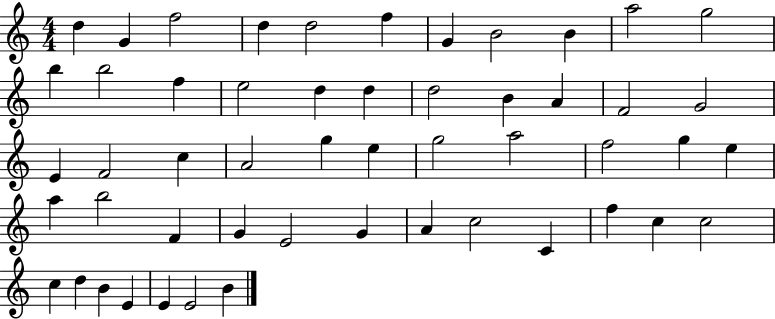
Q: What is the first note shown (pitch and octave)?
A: D5